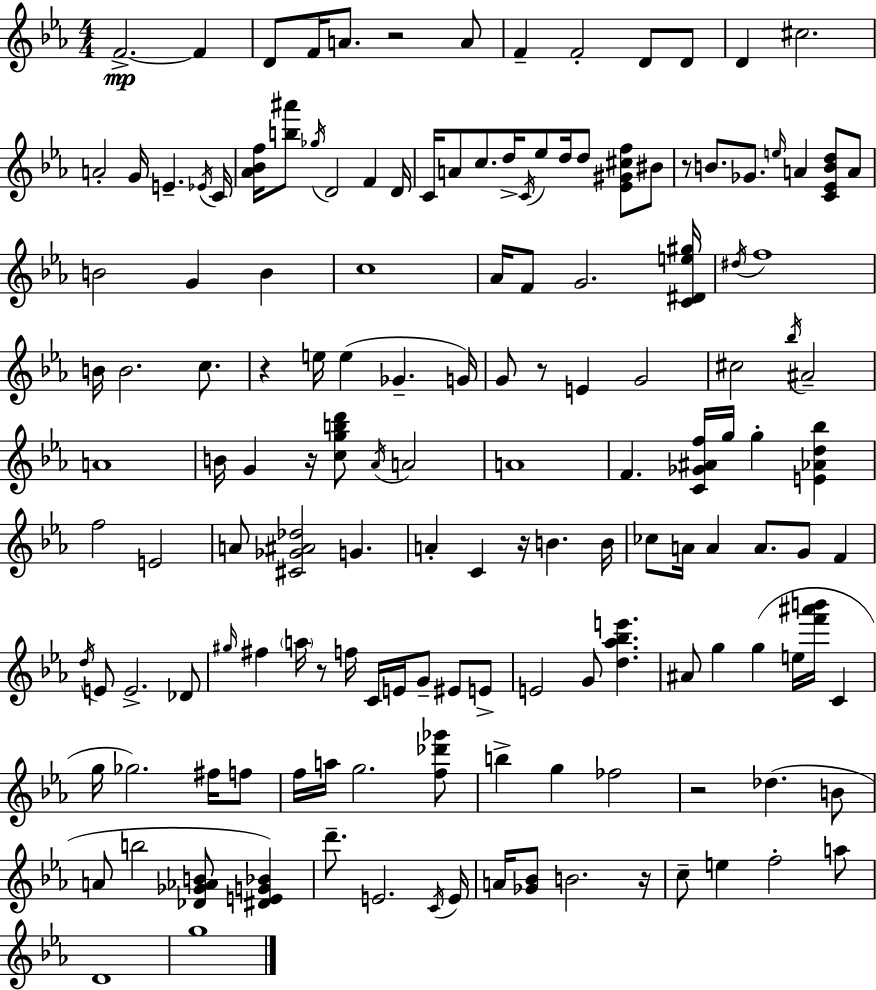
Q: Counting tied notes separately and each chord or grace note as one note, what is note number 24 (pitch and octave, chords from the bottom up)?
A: C4